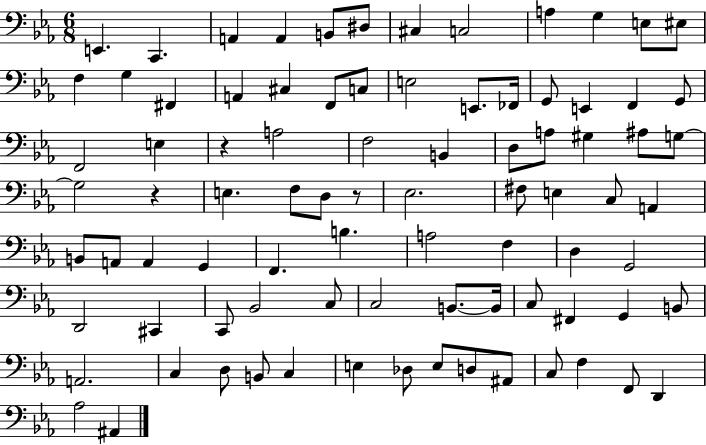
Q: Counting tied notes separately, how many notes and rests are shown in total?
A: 86